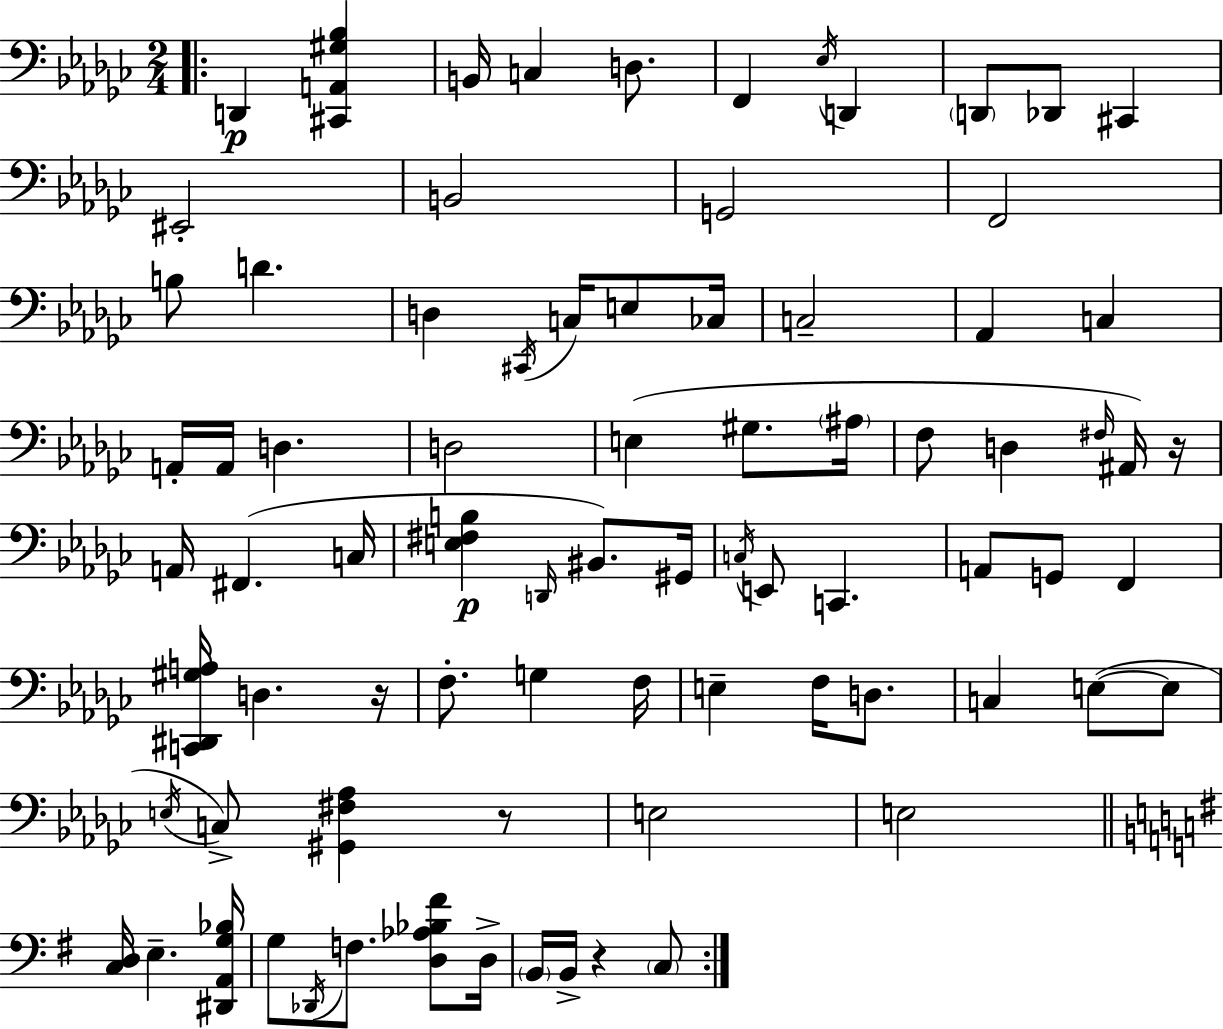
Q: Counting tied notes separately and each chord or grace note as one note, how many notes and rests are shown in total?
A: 80